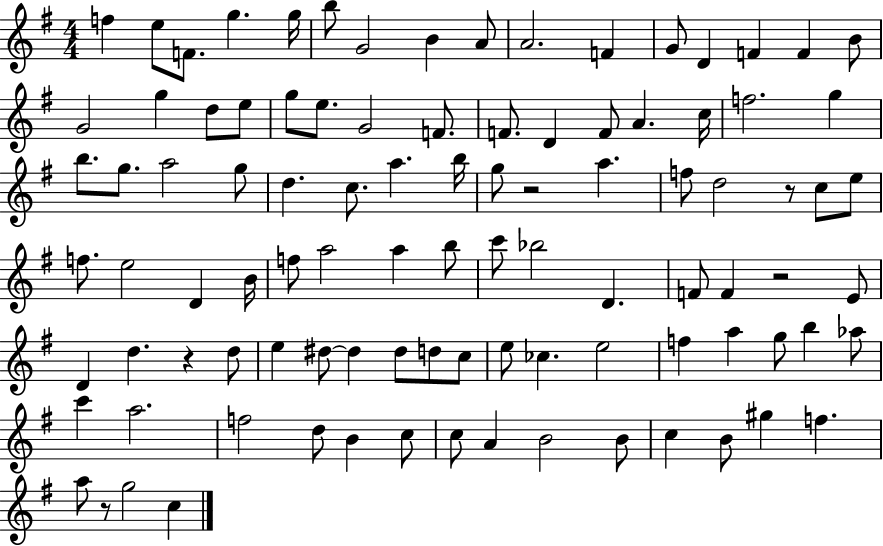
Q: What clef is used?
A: treble